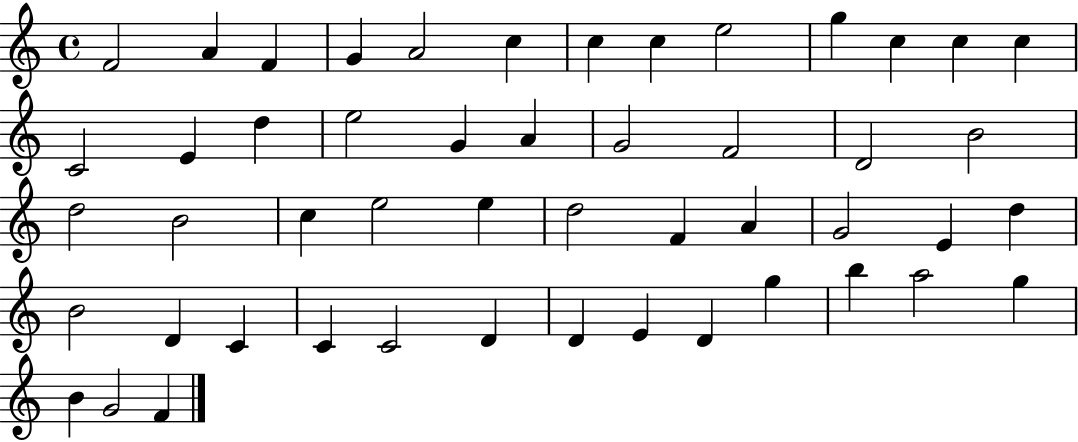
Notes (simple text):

F4/h A4/q F4/q G4/q A4/h C5/q C5/q C5/q E5/h G5/q C5/q C5/q C5/q C4/h E4/q D5/q E5/h G4/q A4/q G4/h F4/h D4/h B4/h D5/h B4/h C5/q E5/h E5/q D5/h F4/q A4/q G4/h E4/q D5/q B4/h D4/q C4/q C4/q C4/h D4/q D4/q E4/q D4/q G5/q B5/q A5/h G5/q B4/q G4/h F4/q